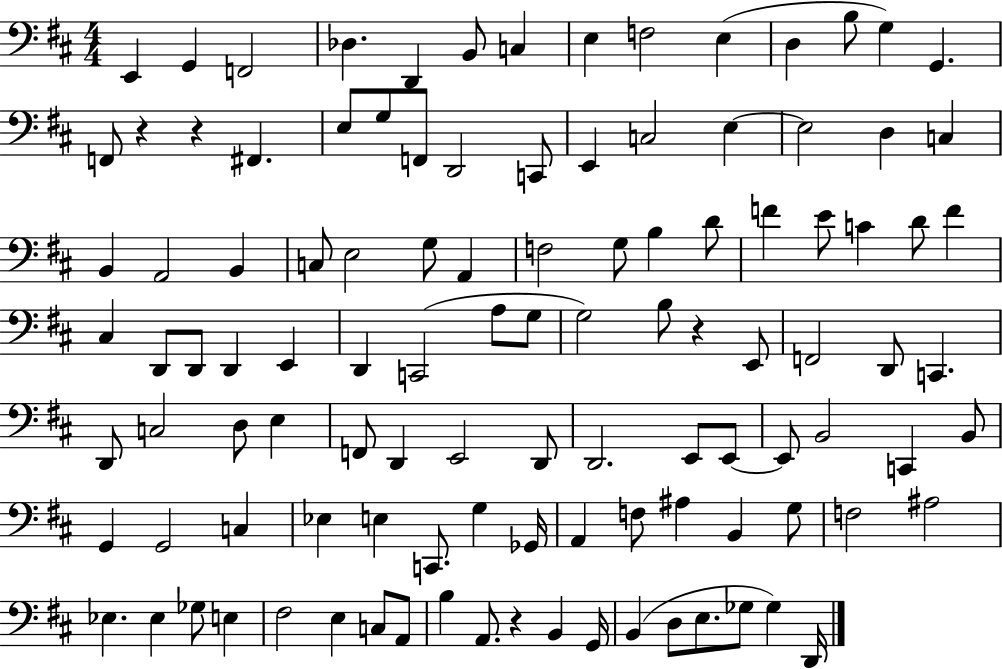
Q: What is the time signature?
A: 4/4